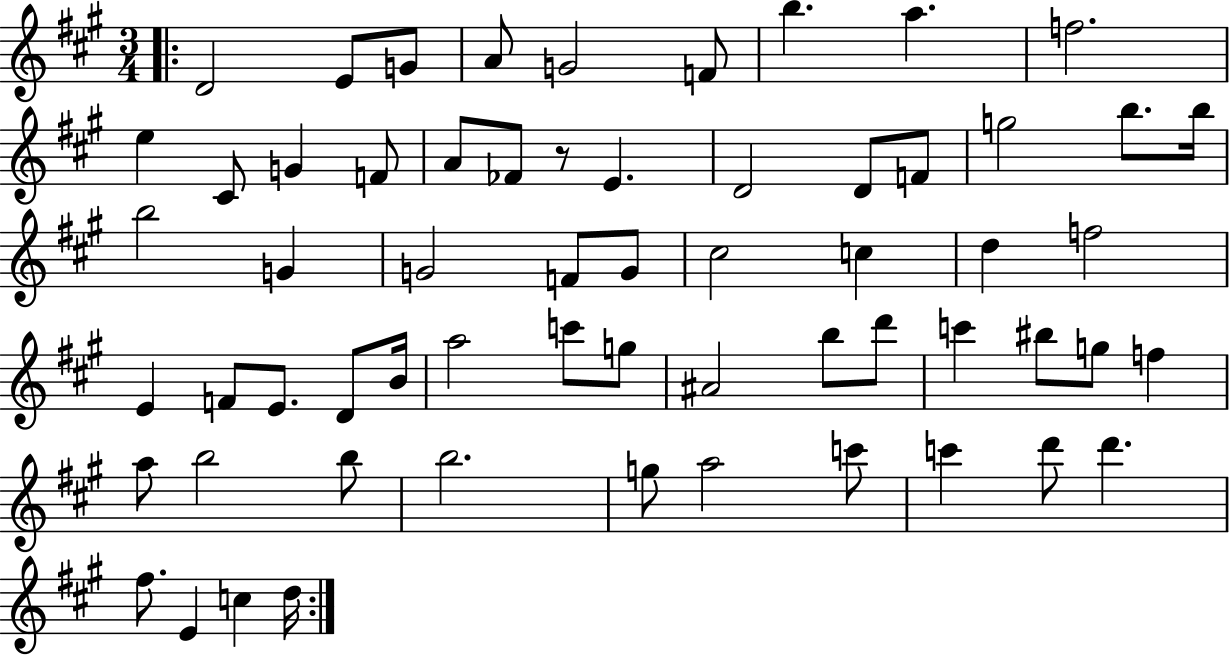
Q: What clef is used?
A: treble